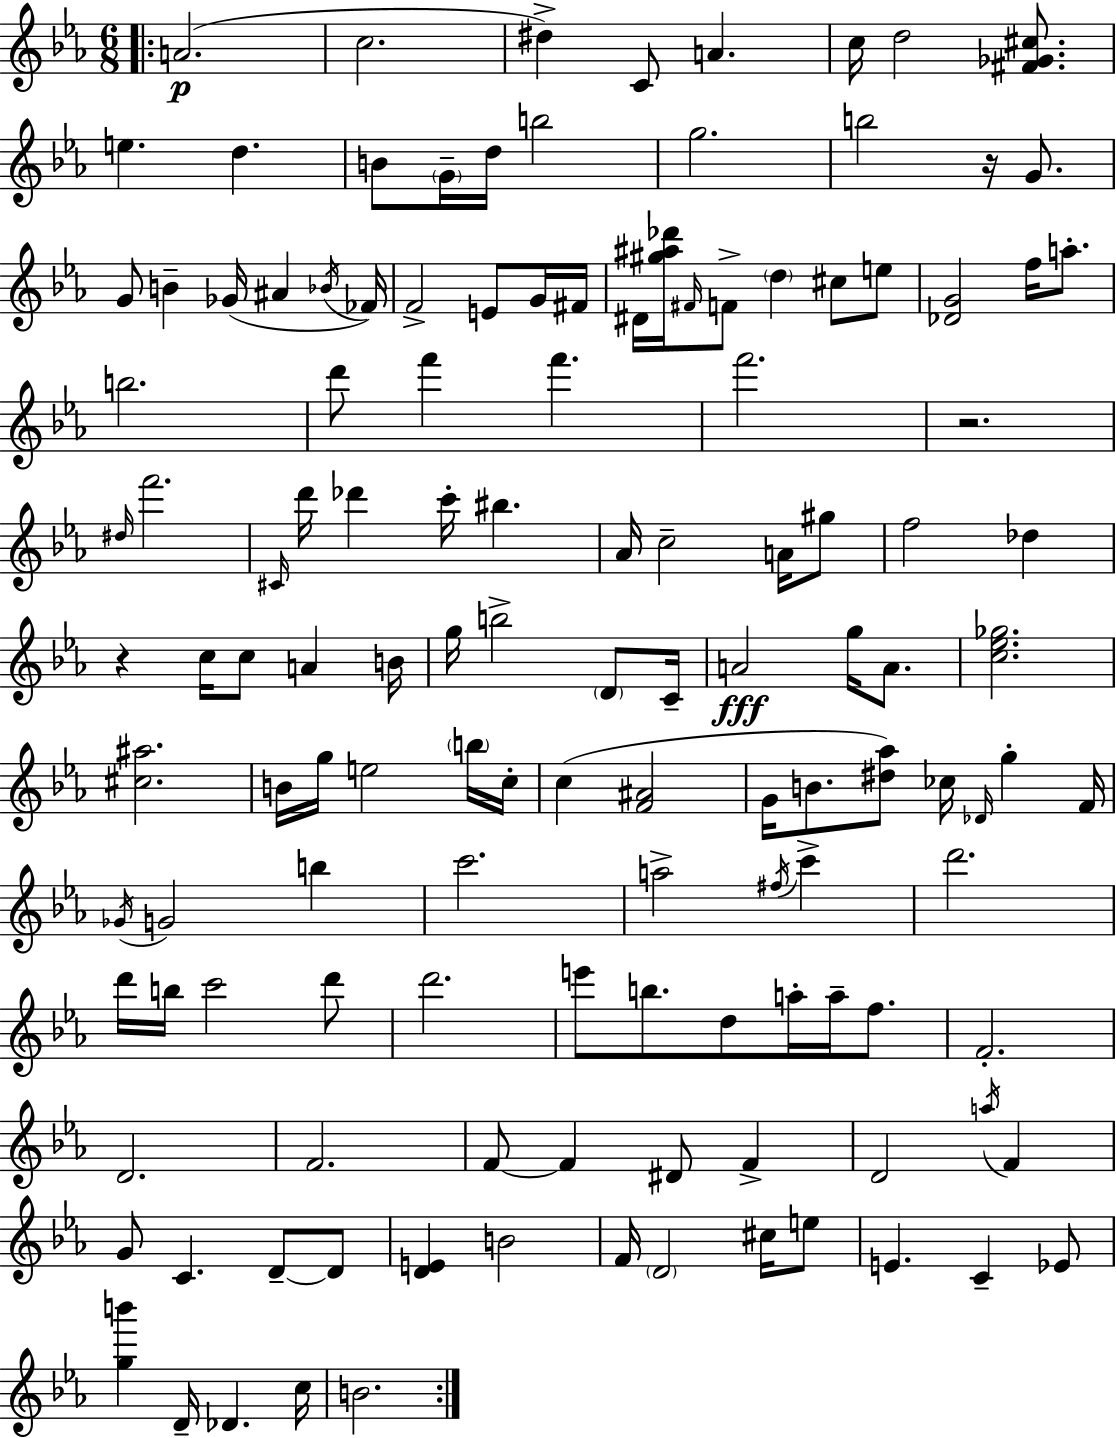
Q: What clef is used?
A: treble